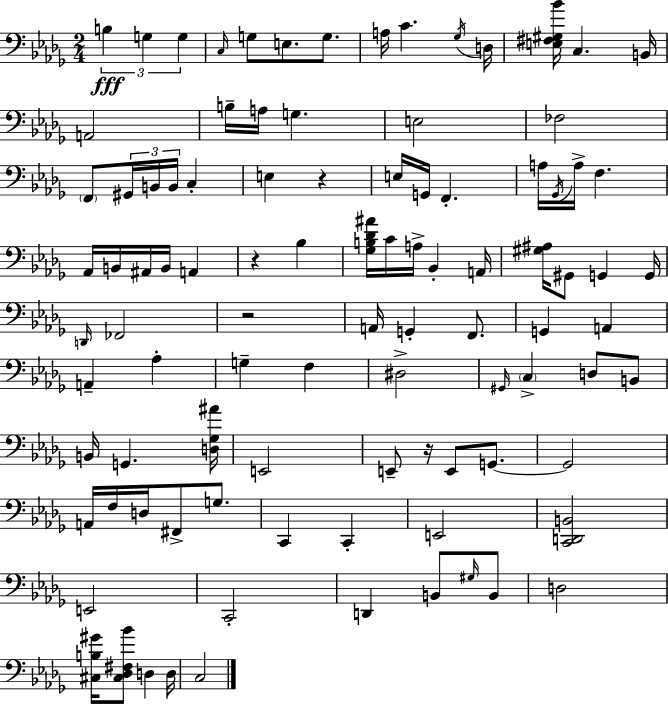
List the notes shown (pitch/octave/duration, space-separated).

3(B3/q G3/q G3/q) {C3/s} G3/e E3/e. G3/e. A3/s C4/q. {Gb3/s} D3/s [E3,F#3,G#3,Bb4]/s C3/q. B2/s A2/h B3/s A3/s G3/q. E3/h Fb3/h F2/e 3(G#2/s B2/s B2/s) C3/q E3/q R/q E3/s G2/s F2/q. A3/s {Gb2/s} A3/s F3/q. Ab2/s B2/s A#2/s B2/s A2/q R/q Bb3/q [Gb3,B3,Db4,A#4]/s C4/s A3/s Bb2/q A2/s [G#3,A#3]/s G#2/e G2/q G2/s {D2/s} Fb2/h R/h A2/s G2/q F2/e. G2/q A2/q A2/q Ab3/q G3/q F3/q D#3/h {G#2/s} C3/q D3/e B2/e B2/s G2/q. [D3,Gb3,A#4]/s E2/h E2/e R/s E2/e G2/e. G2/h A2/s F3/s D3/s F#2/e G3/e. C2/q C2/q E2/h [C2,D2,B2]/h E2/h C2/h D2/q B2/e {G#3/s} B2/e D3/h [C#3,B3,G#4]/s [C#3,Db3,F#3,Bb4]/e D3/q D3/s C3/h